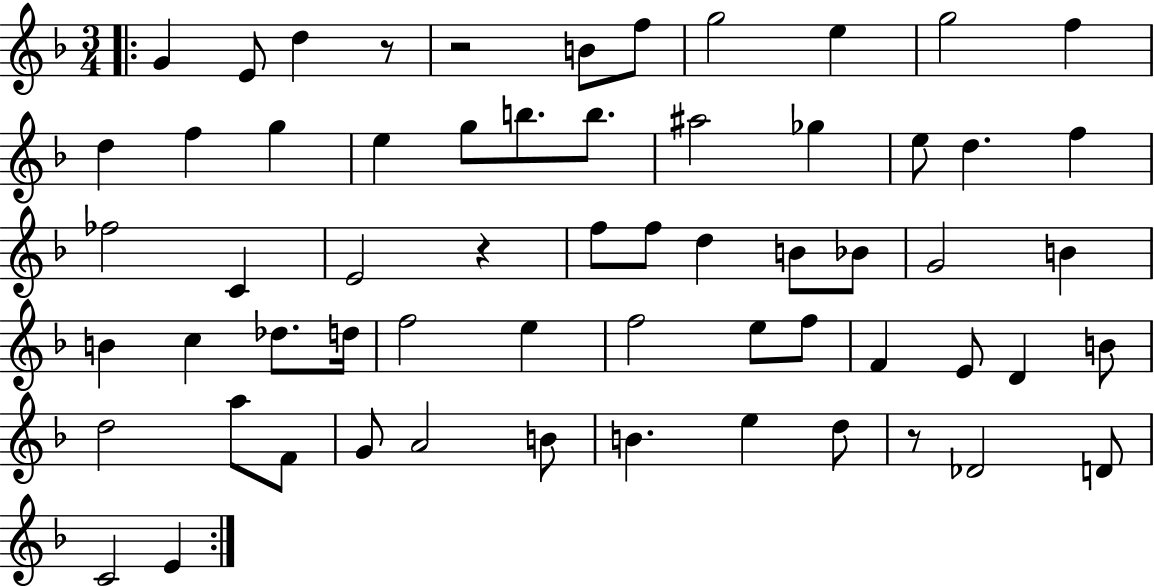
G4/q E4/e D5/q R/e R/h B4/e F5/e G5/h E5/q G5/h F5/q D5/q F5/q G5/q E5/q G5/e B5/e. B5/e. A#5/h Gb5/q E5/e D5/q. F5/q Fb5/h C4/q E4/h R/q F5/e F5/e D5/q B4/e Bb4/e G4/h B4/q B4/q C5/q Db5/e. D5/s F5/h E5/q F5/h E5/e F5/e F4/q E4/e D4/q B4/e D5/h A5/e F4/e G4/e A4/h B4/e B4/q. E5/q D5/e R/e Db4/h D4/e C4/h E4/q